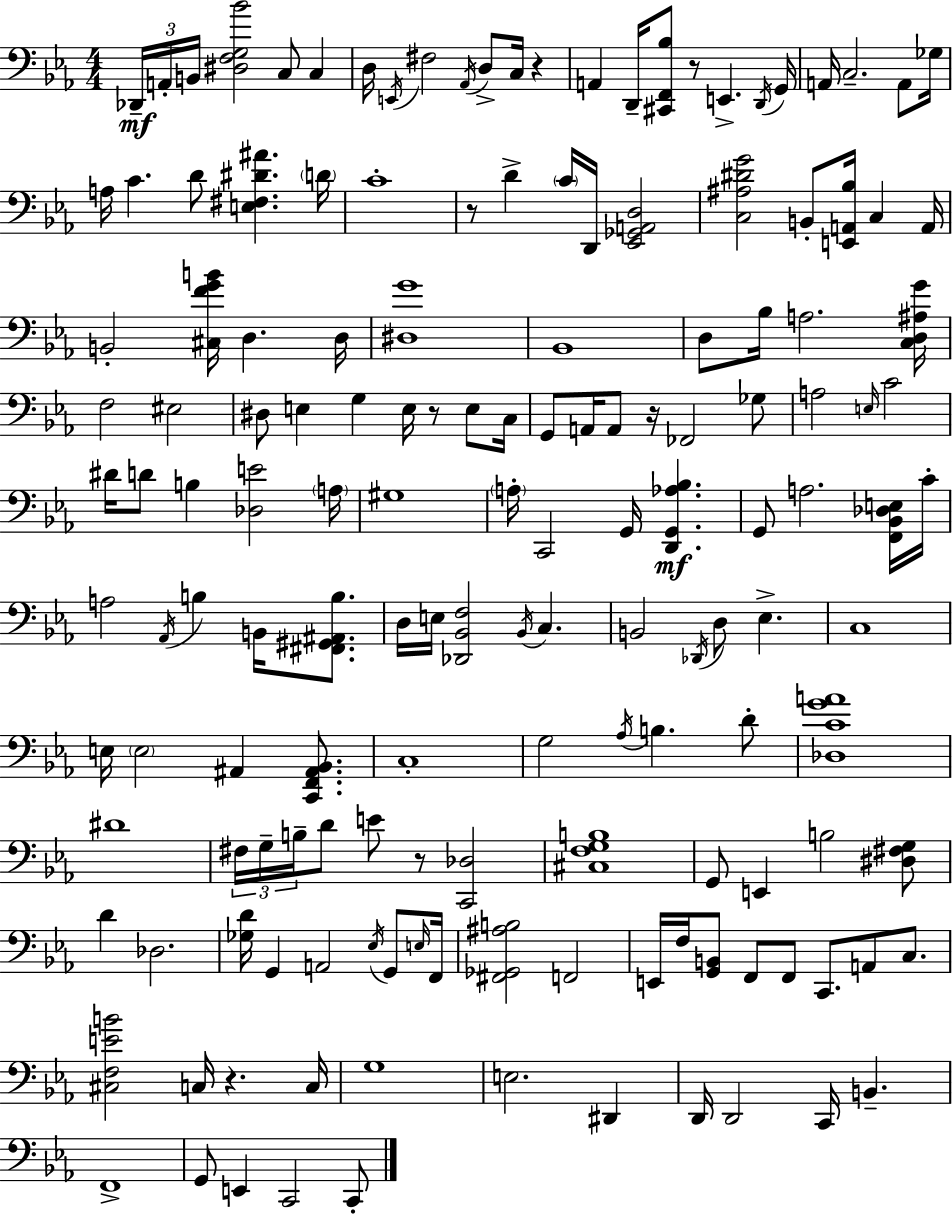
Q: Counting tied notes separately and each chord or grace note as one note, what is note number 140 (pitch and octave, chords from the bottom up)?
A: D2